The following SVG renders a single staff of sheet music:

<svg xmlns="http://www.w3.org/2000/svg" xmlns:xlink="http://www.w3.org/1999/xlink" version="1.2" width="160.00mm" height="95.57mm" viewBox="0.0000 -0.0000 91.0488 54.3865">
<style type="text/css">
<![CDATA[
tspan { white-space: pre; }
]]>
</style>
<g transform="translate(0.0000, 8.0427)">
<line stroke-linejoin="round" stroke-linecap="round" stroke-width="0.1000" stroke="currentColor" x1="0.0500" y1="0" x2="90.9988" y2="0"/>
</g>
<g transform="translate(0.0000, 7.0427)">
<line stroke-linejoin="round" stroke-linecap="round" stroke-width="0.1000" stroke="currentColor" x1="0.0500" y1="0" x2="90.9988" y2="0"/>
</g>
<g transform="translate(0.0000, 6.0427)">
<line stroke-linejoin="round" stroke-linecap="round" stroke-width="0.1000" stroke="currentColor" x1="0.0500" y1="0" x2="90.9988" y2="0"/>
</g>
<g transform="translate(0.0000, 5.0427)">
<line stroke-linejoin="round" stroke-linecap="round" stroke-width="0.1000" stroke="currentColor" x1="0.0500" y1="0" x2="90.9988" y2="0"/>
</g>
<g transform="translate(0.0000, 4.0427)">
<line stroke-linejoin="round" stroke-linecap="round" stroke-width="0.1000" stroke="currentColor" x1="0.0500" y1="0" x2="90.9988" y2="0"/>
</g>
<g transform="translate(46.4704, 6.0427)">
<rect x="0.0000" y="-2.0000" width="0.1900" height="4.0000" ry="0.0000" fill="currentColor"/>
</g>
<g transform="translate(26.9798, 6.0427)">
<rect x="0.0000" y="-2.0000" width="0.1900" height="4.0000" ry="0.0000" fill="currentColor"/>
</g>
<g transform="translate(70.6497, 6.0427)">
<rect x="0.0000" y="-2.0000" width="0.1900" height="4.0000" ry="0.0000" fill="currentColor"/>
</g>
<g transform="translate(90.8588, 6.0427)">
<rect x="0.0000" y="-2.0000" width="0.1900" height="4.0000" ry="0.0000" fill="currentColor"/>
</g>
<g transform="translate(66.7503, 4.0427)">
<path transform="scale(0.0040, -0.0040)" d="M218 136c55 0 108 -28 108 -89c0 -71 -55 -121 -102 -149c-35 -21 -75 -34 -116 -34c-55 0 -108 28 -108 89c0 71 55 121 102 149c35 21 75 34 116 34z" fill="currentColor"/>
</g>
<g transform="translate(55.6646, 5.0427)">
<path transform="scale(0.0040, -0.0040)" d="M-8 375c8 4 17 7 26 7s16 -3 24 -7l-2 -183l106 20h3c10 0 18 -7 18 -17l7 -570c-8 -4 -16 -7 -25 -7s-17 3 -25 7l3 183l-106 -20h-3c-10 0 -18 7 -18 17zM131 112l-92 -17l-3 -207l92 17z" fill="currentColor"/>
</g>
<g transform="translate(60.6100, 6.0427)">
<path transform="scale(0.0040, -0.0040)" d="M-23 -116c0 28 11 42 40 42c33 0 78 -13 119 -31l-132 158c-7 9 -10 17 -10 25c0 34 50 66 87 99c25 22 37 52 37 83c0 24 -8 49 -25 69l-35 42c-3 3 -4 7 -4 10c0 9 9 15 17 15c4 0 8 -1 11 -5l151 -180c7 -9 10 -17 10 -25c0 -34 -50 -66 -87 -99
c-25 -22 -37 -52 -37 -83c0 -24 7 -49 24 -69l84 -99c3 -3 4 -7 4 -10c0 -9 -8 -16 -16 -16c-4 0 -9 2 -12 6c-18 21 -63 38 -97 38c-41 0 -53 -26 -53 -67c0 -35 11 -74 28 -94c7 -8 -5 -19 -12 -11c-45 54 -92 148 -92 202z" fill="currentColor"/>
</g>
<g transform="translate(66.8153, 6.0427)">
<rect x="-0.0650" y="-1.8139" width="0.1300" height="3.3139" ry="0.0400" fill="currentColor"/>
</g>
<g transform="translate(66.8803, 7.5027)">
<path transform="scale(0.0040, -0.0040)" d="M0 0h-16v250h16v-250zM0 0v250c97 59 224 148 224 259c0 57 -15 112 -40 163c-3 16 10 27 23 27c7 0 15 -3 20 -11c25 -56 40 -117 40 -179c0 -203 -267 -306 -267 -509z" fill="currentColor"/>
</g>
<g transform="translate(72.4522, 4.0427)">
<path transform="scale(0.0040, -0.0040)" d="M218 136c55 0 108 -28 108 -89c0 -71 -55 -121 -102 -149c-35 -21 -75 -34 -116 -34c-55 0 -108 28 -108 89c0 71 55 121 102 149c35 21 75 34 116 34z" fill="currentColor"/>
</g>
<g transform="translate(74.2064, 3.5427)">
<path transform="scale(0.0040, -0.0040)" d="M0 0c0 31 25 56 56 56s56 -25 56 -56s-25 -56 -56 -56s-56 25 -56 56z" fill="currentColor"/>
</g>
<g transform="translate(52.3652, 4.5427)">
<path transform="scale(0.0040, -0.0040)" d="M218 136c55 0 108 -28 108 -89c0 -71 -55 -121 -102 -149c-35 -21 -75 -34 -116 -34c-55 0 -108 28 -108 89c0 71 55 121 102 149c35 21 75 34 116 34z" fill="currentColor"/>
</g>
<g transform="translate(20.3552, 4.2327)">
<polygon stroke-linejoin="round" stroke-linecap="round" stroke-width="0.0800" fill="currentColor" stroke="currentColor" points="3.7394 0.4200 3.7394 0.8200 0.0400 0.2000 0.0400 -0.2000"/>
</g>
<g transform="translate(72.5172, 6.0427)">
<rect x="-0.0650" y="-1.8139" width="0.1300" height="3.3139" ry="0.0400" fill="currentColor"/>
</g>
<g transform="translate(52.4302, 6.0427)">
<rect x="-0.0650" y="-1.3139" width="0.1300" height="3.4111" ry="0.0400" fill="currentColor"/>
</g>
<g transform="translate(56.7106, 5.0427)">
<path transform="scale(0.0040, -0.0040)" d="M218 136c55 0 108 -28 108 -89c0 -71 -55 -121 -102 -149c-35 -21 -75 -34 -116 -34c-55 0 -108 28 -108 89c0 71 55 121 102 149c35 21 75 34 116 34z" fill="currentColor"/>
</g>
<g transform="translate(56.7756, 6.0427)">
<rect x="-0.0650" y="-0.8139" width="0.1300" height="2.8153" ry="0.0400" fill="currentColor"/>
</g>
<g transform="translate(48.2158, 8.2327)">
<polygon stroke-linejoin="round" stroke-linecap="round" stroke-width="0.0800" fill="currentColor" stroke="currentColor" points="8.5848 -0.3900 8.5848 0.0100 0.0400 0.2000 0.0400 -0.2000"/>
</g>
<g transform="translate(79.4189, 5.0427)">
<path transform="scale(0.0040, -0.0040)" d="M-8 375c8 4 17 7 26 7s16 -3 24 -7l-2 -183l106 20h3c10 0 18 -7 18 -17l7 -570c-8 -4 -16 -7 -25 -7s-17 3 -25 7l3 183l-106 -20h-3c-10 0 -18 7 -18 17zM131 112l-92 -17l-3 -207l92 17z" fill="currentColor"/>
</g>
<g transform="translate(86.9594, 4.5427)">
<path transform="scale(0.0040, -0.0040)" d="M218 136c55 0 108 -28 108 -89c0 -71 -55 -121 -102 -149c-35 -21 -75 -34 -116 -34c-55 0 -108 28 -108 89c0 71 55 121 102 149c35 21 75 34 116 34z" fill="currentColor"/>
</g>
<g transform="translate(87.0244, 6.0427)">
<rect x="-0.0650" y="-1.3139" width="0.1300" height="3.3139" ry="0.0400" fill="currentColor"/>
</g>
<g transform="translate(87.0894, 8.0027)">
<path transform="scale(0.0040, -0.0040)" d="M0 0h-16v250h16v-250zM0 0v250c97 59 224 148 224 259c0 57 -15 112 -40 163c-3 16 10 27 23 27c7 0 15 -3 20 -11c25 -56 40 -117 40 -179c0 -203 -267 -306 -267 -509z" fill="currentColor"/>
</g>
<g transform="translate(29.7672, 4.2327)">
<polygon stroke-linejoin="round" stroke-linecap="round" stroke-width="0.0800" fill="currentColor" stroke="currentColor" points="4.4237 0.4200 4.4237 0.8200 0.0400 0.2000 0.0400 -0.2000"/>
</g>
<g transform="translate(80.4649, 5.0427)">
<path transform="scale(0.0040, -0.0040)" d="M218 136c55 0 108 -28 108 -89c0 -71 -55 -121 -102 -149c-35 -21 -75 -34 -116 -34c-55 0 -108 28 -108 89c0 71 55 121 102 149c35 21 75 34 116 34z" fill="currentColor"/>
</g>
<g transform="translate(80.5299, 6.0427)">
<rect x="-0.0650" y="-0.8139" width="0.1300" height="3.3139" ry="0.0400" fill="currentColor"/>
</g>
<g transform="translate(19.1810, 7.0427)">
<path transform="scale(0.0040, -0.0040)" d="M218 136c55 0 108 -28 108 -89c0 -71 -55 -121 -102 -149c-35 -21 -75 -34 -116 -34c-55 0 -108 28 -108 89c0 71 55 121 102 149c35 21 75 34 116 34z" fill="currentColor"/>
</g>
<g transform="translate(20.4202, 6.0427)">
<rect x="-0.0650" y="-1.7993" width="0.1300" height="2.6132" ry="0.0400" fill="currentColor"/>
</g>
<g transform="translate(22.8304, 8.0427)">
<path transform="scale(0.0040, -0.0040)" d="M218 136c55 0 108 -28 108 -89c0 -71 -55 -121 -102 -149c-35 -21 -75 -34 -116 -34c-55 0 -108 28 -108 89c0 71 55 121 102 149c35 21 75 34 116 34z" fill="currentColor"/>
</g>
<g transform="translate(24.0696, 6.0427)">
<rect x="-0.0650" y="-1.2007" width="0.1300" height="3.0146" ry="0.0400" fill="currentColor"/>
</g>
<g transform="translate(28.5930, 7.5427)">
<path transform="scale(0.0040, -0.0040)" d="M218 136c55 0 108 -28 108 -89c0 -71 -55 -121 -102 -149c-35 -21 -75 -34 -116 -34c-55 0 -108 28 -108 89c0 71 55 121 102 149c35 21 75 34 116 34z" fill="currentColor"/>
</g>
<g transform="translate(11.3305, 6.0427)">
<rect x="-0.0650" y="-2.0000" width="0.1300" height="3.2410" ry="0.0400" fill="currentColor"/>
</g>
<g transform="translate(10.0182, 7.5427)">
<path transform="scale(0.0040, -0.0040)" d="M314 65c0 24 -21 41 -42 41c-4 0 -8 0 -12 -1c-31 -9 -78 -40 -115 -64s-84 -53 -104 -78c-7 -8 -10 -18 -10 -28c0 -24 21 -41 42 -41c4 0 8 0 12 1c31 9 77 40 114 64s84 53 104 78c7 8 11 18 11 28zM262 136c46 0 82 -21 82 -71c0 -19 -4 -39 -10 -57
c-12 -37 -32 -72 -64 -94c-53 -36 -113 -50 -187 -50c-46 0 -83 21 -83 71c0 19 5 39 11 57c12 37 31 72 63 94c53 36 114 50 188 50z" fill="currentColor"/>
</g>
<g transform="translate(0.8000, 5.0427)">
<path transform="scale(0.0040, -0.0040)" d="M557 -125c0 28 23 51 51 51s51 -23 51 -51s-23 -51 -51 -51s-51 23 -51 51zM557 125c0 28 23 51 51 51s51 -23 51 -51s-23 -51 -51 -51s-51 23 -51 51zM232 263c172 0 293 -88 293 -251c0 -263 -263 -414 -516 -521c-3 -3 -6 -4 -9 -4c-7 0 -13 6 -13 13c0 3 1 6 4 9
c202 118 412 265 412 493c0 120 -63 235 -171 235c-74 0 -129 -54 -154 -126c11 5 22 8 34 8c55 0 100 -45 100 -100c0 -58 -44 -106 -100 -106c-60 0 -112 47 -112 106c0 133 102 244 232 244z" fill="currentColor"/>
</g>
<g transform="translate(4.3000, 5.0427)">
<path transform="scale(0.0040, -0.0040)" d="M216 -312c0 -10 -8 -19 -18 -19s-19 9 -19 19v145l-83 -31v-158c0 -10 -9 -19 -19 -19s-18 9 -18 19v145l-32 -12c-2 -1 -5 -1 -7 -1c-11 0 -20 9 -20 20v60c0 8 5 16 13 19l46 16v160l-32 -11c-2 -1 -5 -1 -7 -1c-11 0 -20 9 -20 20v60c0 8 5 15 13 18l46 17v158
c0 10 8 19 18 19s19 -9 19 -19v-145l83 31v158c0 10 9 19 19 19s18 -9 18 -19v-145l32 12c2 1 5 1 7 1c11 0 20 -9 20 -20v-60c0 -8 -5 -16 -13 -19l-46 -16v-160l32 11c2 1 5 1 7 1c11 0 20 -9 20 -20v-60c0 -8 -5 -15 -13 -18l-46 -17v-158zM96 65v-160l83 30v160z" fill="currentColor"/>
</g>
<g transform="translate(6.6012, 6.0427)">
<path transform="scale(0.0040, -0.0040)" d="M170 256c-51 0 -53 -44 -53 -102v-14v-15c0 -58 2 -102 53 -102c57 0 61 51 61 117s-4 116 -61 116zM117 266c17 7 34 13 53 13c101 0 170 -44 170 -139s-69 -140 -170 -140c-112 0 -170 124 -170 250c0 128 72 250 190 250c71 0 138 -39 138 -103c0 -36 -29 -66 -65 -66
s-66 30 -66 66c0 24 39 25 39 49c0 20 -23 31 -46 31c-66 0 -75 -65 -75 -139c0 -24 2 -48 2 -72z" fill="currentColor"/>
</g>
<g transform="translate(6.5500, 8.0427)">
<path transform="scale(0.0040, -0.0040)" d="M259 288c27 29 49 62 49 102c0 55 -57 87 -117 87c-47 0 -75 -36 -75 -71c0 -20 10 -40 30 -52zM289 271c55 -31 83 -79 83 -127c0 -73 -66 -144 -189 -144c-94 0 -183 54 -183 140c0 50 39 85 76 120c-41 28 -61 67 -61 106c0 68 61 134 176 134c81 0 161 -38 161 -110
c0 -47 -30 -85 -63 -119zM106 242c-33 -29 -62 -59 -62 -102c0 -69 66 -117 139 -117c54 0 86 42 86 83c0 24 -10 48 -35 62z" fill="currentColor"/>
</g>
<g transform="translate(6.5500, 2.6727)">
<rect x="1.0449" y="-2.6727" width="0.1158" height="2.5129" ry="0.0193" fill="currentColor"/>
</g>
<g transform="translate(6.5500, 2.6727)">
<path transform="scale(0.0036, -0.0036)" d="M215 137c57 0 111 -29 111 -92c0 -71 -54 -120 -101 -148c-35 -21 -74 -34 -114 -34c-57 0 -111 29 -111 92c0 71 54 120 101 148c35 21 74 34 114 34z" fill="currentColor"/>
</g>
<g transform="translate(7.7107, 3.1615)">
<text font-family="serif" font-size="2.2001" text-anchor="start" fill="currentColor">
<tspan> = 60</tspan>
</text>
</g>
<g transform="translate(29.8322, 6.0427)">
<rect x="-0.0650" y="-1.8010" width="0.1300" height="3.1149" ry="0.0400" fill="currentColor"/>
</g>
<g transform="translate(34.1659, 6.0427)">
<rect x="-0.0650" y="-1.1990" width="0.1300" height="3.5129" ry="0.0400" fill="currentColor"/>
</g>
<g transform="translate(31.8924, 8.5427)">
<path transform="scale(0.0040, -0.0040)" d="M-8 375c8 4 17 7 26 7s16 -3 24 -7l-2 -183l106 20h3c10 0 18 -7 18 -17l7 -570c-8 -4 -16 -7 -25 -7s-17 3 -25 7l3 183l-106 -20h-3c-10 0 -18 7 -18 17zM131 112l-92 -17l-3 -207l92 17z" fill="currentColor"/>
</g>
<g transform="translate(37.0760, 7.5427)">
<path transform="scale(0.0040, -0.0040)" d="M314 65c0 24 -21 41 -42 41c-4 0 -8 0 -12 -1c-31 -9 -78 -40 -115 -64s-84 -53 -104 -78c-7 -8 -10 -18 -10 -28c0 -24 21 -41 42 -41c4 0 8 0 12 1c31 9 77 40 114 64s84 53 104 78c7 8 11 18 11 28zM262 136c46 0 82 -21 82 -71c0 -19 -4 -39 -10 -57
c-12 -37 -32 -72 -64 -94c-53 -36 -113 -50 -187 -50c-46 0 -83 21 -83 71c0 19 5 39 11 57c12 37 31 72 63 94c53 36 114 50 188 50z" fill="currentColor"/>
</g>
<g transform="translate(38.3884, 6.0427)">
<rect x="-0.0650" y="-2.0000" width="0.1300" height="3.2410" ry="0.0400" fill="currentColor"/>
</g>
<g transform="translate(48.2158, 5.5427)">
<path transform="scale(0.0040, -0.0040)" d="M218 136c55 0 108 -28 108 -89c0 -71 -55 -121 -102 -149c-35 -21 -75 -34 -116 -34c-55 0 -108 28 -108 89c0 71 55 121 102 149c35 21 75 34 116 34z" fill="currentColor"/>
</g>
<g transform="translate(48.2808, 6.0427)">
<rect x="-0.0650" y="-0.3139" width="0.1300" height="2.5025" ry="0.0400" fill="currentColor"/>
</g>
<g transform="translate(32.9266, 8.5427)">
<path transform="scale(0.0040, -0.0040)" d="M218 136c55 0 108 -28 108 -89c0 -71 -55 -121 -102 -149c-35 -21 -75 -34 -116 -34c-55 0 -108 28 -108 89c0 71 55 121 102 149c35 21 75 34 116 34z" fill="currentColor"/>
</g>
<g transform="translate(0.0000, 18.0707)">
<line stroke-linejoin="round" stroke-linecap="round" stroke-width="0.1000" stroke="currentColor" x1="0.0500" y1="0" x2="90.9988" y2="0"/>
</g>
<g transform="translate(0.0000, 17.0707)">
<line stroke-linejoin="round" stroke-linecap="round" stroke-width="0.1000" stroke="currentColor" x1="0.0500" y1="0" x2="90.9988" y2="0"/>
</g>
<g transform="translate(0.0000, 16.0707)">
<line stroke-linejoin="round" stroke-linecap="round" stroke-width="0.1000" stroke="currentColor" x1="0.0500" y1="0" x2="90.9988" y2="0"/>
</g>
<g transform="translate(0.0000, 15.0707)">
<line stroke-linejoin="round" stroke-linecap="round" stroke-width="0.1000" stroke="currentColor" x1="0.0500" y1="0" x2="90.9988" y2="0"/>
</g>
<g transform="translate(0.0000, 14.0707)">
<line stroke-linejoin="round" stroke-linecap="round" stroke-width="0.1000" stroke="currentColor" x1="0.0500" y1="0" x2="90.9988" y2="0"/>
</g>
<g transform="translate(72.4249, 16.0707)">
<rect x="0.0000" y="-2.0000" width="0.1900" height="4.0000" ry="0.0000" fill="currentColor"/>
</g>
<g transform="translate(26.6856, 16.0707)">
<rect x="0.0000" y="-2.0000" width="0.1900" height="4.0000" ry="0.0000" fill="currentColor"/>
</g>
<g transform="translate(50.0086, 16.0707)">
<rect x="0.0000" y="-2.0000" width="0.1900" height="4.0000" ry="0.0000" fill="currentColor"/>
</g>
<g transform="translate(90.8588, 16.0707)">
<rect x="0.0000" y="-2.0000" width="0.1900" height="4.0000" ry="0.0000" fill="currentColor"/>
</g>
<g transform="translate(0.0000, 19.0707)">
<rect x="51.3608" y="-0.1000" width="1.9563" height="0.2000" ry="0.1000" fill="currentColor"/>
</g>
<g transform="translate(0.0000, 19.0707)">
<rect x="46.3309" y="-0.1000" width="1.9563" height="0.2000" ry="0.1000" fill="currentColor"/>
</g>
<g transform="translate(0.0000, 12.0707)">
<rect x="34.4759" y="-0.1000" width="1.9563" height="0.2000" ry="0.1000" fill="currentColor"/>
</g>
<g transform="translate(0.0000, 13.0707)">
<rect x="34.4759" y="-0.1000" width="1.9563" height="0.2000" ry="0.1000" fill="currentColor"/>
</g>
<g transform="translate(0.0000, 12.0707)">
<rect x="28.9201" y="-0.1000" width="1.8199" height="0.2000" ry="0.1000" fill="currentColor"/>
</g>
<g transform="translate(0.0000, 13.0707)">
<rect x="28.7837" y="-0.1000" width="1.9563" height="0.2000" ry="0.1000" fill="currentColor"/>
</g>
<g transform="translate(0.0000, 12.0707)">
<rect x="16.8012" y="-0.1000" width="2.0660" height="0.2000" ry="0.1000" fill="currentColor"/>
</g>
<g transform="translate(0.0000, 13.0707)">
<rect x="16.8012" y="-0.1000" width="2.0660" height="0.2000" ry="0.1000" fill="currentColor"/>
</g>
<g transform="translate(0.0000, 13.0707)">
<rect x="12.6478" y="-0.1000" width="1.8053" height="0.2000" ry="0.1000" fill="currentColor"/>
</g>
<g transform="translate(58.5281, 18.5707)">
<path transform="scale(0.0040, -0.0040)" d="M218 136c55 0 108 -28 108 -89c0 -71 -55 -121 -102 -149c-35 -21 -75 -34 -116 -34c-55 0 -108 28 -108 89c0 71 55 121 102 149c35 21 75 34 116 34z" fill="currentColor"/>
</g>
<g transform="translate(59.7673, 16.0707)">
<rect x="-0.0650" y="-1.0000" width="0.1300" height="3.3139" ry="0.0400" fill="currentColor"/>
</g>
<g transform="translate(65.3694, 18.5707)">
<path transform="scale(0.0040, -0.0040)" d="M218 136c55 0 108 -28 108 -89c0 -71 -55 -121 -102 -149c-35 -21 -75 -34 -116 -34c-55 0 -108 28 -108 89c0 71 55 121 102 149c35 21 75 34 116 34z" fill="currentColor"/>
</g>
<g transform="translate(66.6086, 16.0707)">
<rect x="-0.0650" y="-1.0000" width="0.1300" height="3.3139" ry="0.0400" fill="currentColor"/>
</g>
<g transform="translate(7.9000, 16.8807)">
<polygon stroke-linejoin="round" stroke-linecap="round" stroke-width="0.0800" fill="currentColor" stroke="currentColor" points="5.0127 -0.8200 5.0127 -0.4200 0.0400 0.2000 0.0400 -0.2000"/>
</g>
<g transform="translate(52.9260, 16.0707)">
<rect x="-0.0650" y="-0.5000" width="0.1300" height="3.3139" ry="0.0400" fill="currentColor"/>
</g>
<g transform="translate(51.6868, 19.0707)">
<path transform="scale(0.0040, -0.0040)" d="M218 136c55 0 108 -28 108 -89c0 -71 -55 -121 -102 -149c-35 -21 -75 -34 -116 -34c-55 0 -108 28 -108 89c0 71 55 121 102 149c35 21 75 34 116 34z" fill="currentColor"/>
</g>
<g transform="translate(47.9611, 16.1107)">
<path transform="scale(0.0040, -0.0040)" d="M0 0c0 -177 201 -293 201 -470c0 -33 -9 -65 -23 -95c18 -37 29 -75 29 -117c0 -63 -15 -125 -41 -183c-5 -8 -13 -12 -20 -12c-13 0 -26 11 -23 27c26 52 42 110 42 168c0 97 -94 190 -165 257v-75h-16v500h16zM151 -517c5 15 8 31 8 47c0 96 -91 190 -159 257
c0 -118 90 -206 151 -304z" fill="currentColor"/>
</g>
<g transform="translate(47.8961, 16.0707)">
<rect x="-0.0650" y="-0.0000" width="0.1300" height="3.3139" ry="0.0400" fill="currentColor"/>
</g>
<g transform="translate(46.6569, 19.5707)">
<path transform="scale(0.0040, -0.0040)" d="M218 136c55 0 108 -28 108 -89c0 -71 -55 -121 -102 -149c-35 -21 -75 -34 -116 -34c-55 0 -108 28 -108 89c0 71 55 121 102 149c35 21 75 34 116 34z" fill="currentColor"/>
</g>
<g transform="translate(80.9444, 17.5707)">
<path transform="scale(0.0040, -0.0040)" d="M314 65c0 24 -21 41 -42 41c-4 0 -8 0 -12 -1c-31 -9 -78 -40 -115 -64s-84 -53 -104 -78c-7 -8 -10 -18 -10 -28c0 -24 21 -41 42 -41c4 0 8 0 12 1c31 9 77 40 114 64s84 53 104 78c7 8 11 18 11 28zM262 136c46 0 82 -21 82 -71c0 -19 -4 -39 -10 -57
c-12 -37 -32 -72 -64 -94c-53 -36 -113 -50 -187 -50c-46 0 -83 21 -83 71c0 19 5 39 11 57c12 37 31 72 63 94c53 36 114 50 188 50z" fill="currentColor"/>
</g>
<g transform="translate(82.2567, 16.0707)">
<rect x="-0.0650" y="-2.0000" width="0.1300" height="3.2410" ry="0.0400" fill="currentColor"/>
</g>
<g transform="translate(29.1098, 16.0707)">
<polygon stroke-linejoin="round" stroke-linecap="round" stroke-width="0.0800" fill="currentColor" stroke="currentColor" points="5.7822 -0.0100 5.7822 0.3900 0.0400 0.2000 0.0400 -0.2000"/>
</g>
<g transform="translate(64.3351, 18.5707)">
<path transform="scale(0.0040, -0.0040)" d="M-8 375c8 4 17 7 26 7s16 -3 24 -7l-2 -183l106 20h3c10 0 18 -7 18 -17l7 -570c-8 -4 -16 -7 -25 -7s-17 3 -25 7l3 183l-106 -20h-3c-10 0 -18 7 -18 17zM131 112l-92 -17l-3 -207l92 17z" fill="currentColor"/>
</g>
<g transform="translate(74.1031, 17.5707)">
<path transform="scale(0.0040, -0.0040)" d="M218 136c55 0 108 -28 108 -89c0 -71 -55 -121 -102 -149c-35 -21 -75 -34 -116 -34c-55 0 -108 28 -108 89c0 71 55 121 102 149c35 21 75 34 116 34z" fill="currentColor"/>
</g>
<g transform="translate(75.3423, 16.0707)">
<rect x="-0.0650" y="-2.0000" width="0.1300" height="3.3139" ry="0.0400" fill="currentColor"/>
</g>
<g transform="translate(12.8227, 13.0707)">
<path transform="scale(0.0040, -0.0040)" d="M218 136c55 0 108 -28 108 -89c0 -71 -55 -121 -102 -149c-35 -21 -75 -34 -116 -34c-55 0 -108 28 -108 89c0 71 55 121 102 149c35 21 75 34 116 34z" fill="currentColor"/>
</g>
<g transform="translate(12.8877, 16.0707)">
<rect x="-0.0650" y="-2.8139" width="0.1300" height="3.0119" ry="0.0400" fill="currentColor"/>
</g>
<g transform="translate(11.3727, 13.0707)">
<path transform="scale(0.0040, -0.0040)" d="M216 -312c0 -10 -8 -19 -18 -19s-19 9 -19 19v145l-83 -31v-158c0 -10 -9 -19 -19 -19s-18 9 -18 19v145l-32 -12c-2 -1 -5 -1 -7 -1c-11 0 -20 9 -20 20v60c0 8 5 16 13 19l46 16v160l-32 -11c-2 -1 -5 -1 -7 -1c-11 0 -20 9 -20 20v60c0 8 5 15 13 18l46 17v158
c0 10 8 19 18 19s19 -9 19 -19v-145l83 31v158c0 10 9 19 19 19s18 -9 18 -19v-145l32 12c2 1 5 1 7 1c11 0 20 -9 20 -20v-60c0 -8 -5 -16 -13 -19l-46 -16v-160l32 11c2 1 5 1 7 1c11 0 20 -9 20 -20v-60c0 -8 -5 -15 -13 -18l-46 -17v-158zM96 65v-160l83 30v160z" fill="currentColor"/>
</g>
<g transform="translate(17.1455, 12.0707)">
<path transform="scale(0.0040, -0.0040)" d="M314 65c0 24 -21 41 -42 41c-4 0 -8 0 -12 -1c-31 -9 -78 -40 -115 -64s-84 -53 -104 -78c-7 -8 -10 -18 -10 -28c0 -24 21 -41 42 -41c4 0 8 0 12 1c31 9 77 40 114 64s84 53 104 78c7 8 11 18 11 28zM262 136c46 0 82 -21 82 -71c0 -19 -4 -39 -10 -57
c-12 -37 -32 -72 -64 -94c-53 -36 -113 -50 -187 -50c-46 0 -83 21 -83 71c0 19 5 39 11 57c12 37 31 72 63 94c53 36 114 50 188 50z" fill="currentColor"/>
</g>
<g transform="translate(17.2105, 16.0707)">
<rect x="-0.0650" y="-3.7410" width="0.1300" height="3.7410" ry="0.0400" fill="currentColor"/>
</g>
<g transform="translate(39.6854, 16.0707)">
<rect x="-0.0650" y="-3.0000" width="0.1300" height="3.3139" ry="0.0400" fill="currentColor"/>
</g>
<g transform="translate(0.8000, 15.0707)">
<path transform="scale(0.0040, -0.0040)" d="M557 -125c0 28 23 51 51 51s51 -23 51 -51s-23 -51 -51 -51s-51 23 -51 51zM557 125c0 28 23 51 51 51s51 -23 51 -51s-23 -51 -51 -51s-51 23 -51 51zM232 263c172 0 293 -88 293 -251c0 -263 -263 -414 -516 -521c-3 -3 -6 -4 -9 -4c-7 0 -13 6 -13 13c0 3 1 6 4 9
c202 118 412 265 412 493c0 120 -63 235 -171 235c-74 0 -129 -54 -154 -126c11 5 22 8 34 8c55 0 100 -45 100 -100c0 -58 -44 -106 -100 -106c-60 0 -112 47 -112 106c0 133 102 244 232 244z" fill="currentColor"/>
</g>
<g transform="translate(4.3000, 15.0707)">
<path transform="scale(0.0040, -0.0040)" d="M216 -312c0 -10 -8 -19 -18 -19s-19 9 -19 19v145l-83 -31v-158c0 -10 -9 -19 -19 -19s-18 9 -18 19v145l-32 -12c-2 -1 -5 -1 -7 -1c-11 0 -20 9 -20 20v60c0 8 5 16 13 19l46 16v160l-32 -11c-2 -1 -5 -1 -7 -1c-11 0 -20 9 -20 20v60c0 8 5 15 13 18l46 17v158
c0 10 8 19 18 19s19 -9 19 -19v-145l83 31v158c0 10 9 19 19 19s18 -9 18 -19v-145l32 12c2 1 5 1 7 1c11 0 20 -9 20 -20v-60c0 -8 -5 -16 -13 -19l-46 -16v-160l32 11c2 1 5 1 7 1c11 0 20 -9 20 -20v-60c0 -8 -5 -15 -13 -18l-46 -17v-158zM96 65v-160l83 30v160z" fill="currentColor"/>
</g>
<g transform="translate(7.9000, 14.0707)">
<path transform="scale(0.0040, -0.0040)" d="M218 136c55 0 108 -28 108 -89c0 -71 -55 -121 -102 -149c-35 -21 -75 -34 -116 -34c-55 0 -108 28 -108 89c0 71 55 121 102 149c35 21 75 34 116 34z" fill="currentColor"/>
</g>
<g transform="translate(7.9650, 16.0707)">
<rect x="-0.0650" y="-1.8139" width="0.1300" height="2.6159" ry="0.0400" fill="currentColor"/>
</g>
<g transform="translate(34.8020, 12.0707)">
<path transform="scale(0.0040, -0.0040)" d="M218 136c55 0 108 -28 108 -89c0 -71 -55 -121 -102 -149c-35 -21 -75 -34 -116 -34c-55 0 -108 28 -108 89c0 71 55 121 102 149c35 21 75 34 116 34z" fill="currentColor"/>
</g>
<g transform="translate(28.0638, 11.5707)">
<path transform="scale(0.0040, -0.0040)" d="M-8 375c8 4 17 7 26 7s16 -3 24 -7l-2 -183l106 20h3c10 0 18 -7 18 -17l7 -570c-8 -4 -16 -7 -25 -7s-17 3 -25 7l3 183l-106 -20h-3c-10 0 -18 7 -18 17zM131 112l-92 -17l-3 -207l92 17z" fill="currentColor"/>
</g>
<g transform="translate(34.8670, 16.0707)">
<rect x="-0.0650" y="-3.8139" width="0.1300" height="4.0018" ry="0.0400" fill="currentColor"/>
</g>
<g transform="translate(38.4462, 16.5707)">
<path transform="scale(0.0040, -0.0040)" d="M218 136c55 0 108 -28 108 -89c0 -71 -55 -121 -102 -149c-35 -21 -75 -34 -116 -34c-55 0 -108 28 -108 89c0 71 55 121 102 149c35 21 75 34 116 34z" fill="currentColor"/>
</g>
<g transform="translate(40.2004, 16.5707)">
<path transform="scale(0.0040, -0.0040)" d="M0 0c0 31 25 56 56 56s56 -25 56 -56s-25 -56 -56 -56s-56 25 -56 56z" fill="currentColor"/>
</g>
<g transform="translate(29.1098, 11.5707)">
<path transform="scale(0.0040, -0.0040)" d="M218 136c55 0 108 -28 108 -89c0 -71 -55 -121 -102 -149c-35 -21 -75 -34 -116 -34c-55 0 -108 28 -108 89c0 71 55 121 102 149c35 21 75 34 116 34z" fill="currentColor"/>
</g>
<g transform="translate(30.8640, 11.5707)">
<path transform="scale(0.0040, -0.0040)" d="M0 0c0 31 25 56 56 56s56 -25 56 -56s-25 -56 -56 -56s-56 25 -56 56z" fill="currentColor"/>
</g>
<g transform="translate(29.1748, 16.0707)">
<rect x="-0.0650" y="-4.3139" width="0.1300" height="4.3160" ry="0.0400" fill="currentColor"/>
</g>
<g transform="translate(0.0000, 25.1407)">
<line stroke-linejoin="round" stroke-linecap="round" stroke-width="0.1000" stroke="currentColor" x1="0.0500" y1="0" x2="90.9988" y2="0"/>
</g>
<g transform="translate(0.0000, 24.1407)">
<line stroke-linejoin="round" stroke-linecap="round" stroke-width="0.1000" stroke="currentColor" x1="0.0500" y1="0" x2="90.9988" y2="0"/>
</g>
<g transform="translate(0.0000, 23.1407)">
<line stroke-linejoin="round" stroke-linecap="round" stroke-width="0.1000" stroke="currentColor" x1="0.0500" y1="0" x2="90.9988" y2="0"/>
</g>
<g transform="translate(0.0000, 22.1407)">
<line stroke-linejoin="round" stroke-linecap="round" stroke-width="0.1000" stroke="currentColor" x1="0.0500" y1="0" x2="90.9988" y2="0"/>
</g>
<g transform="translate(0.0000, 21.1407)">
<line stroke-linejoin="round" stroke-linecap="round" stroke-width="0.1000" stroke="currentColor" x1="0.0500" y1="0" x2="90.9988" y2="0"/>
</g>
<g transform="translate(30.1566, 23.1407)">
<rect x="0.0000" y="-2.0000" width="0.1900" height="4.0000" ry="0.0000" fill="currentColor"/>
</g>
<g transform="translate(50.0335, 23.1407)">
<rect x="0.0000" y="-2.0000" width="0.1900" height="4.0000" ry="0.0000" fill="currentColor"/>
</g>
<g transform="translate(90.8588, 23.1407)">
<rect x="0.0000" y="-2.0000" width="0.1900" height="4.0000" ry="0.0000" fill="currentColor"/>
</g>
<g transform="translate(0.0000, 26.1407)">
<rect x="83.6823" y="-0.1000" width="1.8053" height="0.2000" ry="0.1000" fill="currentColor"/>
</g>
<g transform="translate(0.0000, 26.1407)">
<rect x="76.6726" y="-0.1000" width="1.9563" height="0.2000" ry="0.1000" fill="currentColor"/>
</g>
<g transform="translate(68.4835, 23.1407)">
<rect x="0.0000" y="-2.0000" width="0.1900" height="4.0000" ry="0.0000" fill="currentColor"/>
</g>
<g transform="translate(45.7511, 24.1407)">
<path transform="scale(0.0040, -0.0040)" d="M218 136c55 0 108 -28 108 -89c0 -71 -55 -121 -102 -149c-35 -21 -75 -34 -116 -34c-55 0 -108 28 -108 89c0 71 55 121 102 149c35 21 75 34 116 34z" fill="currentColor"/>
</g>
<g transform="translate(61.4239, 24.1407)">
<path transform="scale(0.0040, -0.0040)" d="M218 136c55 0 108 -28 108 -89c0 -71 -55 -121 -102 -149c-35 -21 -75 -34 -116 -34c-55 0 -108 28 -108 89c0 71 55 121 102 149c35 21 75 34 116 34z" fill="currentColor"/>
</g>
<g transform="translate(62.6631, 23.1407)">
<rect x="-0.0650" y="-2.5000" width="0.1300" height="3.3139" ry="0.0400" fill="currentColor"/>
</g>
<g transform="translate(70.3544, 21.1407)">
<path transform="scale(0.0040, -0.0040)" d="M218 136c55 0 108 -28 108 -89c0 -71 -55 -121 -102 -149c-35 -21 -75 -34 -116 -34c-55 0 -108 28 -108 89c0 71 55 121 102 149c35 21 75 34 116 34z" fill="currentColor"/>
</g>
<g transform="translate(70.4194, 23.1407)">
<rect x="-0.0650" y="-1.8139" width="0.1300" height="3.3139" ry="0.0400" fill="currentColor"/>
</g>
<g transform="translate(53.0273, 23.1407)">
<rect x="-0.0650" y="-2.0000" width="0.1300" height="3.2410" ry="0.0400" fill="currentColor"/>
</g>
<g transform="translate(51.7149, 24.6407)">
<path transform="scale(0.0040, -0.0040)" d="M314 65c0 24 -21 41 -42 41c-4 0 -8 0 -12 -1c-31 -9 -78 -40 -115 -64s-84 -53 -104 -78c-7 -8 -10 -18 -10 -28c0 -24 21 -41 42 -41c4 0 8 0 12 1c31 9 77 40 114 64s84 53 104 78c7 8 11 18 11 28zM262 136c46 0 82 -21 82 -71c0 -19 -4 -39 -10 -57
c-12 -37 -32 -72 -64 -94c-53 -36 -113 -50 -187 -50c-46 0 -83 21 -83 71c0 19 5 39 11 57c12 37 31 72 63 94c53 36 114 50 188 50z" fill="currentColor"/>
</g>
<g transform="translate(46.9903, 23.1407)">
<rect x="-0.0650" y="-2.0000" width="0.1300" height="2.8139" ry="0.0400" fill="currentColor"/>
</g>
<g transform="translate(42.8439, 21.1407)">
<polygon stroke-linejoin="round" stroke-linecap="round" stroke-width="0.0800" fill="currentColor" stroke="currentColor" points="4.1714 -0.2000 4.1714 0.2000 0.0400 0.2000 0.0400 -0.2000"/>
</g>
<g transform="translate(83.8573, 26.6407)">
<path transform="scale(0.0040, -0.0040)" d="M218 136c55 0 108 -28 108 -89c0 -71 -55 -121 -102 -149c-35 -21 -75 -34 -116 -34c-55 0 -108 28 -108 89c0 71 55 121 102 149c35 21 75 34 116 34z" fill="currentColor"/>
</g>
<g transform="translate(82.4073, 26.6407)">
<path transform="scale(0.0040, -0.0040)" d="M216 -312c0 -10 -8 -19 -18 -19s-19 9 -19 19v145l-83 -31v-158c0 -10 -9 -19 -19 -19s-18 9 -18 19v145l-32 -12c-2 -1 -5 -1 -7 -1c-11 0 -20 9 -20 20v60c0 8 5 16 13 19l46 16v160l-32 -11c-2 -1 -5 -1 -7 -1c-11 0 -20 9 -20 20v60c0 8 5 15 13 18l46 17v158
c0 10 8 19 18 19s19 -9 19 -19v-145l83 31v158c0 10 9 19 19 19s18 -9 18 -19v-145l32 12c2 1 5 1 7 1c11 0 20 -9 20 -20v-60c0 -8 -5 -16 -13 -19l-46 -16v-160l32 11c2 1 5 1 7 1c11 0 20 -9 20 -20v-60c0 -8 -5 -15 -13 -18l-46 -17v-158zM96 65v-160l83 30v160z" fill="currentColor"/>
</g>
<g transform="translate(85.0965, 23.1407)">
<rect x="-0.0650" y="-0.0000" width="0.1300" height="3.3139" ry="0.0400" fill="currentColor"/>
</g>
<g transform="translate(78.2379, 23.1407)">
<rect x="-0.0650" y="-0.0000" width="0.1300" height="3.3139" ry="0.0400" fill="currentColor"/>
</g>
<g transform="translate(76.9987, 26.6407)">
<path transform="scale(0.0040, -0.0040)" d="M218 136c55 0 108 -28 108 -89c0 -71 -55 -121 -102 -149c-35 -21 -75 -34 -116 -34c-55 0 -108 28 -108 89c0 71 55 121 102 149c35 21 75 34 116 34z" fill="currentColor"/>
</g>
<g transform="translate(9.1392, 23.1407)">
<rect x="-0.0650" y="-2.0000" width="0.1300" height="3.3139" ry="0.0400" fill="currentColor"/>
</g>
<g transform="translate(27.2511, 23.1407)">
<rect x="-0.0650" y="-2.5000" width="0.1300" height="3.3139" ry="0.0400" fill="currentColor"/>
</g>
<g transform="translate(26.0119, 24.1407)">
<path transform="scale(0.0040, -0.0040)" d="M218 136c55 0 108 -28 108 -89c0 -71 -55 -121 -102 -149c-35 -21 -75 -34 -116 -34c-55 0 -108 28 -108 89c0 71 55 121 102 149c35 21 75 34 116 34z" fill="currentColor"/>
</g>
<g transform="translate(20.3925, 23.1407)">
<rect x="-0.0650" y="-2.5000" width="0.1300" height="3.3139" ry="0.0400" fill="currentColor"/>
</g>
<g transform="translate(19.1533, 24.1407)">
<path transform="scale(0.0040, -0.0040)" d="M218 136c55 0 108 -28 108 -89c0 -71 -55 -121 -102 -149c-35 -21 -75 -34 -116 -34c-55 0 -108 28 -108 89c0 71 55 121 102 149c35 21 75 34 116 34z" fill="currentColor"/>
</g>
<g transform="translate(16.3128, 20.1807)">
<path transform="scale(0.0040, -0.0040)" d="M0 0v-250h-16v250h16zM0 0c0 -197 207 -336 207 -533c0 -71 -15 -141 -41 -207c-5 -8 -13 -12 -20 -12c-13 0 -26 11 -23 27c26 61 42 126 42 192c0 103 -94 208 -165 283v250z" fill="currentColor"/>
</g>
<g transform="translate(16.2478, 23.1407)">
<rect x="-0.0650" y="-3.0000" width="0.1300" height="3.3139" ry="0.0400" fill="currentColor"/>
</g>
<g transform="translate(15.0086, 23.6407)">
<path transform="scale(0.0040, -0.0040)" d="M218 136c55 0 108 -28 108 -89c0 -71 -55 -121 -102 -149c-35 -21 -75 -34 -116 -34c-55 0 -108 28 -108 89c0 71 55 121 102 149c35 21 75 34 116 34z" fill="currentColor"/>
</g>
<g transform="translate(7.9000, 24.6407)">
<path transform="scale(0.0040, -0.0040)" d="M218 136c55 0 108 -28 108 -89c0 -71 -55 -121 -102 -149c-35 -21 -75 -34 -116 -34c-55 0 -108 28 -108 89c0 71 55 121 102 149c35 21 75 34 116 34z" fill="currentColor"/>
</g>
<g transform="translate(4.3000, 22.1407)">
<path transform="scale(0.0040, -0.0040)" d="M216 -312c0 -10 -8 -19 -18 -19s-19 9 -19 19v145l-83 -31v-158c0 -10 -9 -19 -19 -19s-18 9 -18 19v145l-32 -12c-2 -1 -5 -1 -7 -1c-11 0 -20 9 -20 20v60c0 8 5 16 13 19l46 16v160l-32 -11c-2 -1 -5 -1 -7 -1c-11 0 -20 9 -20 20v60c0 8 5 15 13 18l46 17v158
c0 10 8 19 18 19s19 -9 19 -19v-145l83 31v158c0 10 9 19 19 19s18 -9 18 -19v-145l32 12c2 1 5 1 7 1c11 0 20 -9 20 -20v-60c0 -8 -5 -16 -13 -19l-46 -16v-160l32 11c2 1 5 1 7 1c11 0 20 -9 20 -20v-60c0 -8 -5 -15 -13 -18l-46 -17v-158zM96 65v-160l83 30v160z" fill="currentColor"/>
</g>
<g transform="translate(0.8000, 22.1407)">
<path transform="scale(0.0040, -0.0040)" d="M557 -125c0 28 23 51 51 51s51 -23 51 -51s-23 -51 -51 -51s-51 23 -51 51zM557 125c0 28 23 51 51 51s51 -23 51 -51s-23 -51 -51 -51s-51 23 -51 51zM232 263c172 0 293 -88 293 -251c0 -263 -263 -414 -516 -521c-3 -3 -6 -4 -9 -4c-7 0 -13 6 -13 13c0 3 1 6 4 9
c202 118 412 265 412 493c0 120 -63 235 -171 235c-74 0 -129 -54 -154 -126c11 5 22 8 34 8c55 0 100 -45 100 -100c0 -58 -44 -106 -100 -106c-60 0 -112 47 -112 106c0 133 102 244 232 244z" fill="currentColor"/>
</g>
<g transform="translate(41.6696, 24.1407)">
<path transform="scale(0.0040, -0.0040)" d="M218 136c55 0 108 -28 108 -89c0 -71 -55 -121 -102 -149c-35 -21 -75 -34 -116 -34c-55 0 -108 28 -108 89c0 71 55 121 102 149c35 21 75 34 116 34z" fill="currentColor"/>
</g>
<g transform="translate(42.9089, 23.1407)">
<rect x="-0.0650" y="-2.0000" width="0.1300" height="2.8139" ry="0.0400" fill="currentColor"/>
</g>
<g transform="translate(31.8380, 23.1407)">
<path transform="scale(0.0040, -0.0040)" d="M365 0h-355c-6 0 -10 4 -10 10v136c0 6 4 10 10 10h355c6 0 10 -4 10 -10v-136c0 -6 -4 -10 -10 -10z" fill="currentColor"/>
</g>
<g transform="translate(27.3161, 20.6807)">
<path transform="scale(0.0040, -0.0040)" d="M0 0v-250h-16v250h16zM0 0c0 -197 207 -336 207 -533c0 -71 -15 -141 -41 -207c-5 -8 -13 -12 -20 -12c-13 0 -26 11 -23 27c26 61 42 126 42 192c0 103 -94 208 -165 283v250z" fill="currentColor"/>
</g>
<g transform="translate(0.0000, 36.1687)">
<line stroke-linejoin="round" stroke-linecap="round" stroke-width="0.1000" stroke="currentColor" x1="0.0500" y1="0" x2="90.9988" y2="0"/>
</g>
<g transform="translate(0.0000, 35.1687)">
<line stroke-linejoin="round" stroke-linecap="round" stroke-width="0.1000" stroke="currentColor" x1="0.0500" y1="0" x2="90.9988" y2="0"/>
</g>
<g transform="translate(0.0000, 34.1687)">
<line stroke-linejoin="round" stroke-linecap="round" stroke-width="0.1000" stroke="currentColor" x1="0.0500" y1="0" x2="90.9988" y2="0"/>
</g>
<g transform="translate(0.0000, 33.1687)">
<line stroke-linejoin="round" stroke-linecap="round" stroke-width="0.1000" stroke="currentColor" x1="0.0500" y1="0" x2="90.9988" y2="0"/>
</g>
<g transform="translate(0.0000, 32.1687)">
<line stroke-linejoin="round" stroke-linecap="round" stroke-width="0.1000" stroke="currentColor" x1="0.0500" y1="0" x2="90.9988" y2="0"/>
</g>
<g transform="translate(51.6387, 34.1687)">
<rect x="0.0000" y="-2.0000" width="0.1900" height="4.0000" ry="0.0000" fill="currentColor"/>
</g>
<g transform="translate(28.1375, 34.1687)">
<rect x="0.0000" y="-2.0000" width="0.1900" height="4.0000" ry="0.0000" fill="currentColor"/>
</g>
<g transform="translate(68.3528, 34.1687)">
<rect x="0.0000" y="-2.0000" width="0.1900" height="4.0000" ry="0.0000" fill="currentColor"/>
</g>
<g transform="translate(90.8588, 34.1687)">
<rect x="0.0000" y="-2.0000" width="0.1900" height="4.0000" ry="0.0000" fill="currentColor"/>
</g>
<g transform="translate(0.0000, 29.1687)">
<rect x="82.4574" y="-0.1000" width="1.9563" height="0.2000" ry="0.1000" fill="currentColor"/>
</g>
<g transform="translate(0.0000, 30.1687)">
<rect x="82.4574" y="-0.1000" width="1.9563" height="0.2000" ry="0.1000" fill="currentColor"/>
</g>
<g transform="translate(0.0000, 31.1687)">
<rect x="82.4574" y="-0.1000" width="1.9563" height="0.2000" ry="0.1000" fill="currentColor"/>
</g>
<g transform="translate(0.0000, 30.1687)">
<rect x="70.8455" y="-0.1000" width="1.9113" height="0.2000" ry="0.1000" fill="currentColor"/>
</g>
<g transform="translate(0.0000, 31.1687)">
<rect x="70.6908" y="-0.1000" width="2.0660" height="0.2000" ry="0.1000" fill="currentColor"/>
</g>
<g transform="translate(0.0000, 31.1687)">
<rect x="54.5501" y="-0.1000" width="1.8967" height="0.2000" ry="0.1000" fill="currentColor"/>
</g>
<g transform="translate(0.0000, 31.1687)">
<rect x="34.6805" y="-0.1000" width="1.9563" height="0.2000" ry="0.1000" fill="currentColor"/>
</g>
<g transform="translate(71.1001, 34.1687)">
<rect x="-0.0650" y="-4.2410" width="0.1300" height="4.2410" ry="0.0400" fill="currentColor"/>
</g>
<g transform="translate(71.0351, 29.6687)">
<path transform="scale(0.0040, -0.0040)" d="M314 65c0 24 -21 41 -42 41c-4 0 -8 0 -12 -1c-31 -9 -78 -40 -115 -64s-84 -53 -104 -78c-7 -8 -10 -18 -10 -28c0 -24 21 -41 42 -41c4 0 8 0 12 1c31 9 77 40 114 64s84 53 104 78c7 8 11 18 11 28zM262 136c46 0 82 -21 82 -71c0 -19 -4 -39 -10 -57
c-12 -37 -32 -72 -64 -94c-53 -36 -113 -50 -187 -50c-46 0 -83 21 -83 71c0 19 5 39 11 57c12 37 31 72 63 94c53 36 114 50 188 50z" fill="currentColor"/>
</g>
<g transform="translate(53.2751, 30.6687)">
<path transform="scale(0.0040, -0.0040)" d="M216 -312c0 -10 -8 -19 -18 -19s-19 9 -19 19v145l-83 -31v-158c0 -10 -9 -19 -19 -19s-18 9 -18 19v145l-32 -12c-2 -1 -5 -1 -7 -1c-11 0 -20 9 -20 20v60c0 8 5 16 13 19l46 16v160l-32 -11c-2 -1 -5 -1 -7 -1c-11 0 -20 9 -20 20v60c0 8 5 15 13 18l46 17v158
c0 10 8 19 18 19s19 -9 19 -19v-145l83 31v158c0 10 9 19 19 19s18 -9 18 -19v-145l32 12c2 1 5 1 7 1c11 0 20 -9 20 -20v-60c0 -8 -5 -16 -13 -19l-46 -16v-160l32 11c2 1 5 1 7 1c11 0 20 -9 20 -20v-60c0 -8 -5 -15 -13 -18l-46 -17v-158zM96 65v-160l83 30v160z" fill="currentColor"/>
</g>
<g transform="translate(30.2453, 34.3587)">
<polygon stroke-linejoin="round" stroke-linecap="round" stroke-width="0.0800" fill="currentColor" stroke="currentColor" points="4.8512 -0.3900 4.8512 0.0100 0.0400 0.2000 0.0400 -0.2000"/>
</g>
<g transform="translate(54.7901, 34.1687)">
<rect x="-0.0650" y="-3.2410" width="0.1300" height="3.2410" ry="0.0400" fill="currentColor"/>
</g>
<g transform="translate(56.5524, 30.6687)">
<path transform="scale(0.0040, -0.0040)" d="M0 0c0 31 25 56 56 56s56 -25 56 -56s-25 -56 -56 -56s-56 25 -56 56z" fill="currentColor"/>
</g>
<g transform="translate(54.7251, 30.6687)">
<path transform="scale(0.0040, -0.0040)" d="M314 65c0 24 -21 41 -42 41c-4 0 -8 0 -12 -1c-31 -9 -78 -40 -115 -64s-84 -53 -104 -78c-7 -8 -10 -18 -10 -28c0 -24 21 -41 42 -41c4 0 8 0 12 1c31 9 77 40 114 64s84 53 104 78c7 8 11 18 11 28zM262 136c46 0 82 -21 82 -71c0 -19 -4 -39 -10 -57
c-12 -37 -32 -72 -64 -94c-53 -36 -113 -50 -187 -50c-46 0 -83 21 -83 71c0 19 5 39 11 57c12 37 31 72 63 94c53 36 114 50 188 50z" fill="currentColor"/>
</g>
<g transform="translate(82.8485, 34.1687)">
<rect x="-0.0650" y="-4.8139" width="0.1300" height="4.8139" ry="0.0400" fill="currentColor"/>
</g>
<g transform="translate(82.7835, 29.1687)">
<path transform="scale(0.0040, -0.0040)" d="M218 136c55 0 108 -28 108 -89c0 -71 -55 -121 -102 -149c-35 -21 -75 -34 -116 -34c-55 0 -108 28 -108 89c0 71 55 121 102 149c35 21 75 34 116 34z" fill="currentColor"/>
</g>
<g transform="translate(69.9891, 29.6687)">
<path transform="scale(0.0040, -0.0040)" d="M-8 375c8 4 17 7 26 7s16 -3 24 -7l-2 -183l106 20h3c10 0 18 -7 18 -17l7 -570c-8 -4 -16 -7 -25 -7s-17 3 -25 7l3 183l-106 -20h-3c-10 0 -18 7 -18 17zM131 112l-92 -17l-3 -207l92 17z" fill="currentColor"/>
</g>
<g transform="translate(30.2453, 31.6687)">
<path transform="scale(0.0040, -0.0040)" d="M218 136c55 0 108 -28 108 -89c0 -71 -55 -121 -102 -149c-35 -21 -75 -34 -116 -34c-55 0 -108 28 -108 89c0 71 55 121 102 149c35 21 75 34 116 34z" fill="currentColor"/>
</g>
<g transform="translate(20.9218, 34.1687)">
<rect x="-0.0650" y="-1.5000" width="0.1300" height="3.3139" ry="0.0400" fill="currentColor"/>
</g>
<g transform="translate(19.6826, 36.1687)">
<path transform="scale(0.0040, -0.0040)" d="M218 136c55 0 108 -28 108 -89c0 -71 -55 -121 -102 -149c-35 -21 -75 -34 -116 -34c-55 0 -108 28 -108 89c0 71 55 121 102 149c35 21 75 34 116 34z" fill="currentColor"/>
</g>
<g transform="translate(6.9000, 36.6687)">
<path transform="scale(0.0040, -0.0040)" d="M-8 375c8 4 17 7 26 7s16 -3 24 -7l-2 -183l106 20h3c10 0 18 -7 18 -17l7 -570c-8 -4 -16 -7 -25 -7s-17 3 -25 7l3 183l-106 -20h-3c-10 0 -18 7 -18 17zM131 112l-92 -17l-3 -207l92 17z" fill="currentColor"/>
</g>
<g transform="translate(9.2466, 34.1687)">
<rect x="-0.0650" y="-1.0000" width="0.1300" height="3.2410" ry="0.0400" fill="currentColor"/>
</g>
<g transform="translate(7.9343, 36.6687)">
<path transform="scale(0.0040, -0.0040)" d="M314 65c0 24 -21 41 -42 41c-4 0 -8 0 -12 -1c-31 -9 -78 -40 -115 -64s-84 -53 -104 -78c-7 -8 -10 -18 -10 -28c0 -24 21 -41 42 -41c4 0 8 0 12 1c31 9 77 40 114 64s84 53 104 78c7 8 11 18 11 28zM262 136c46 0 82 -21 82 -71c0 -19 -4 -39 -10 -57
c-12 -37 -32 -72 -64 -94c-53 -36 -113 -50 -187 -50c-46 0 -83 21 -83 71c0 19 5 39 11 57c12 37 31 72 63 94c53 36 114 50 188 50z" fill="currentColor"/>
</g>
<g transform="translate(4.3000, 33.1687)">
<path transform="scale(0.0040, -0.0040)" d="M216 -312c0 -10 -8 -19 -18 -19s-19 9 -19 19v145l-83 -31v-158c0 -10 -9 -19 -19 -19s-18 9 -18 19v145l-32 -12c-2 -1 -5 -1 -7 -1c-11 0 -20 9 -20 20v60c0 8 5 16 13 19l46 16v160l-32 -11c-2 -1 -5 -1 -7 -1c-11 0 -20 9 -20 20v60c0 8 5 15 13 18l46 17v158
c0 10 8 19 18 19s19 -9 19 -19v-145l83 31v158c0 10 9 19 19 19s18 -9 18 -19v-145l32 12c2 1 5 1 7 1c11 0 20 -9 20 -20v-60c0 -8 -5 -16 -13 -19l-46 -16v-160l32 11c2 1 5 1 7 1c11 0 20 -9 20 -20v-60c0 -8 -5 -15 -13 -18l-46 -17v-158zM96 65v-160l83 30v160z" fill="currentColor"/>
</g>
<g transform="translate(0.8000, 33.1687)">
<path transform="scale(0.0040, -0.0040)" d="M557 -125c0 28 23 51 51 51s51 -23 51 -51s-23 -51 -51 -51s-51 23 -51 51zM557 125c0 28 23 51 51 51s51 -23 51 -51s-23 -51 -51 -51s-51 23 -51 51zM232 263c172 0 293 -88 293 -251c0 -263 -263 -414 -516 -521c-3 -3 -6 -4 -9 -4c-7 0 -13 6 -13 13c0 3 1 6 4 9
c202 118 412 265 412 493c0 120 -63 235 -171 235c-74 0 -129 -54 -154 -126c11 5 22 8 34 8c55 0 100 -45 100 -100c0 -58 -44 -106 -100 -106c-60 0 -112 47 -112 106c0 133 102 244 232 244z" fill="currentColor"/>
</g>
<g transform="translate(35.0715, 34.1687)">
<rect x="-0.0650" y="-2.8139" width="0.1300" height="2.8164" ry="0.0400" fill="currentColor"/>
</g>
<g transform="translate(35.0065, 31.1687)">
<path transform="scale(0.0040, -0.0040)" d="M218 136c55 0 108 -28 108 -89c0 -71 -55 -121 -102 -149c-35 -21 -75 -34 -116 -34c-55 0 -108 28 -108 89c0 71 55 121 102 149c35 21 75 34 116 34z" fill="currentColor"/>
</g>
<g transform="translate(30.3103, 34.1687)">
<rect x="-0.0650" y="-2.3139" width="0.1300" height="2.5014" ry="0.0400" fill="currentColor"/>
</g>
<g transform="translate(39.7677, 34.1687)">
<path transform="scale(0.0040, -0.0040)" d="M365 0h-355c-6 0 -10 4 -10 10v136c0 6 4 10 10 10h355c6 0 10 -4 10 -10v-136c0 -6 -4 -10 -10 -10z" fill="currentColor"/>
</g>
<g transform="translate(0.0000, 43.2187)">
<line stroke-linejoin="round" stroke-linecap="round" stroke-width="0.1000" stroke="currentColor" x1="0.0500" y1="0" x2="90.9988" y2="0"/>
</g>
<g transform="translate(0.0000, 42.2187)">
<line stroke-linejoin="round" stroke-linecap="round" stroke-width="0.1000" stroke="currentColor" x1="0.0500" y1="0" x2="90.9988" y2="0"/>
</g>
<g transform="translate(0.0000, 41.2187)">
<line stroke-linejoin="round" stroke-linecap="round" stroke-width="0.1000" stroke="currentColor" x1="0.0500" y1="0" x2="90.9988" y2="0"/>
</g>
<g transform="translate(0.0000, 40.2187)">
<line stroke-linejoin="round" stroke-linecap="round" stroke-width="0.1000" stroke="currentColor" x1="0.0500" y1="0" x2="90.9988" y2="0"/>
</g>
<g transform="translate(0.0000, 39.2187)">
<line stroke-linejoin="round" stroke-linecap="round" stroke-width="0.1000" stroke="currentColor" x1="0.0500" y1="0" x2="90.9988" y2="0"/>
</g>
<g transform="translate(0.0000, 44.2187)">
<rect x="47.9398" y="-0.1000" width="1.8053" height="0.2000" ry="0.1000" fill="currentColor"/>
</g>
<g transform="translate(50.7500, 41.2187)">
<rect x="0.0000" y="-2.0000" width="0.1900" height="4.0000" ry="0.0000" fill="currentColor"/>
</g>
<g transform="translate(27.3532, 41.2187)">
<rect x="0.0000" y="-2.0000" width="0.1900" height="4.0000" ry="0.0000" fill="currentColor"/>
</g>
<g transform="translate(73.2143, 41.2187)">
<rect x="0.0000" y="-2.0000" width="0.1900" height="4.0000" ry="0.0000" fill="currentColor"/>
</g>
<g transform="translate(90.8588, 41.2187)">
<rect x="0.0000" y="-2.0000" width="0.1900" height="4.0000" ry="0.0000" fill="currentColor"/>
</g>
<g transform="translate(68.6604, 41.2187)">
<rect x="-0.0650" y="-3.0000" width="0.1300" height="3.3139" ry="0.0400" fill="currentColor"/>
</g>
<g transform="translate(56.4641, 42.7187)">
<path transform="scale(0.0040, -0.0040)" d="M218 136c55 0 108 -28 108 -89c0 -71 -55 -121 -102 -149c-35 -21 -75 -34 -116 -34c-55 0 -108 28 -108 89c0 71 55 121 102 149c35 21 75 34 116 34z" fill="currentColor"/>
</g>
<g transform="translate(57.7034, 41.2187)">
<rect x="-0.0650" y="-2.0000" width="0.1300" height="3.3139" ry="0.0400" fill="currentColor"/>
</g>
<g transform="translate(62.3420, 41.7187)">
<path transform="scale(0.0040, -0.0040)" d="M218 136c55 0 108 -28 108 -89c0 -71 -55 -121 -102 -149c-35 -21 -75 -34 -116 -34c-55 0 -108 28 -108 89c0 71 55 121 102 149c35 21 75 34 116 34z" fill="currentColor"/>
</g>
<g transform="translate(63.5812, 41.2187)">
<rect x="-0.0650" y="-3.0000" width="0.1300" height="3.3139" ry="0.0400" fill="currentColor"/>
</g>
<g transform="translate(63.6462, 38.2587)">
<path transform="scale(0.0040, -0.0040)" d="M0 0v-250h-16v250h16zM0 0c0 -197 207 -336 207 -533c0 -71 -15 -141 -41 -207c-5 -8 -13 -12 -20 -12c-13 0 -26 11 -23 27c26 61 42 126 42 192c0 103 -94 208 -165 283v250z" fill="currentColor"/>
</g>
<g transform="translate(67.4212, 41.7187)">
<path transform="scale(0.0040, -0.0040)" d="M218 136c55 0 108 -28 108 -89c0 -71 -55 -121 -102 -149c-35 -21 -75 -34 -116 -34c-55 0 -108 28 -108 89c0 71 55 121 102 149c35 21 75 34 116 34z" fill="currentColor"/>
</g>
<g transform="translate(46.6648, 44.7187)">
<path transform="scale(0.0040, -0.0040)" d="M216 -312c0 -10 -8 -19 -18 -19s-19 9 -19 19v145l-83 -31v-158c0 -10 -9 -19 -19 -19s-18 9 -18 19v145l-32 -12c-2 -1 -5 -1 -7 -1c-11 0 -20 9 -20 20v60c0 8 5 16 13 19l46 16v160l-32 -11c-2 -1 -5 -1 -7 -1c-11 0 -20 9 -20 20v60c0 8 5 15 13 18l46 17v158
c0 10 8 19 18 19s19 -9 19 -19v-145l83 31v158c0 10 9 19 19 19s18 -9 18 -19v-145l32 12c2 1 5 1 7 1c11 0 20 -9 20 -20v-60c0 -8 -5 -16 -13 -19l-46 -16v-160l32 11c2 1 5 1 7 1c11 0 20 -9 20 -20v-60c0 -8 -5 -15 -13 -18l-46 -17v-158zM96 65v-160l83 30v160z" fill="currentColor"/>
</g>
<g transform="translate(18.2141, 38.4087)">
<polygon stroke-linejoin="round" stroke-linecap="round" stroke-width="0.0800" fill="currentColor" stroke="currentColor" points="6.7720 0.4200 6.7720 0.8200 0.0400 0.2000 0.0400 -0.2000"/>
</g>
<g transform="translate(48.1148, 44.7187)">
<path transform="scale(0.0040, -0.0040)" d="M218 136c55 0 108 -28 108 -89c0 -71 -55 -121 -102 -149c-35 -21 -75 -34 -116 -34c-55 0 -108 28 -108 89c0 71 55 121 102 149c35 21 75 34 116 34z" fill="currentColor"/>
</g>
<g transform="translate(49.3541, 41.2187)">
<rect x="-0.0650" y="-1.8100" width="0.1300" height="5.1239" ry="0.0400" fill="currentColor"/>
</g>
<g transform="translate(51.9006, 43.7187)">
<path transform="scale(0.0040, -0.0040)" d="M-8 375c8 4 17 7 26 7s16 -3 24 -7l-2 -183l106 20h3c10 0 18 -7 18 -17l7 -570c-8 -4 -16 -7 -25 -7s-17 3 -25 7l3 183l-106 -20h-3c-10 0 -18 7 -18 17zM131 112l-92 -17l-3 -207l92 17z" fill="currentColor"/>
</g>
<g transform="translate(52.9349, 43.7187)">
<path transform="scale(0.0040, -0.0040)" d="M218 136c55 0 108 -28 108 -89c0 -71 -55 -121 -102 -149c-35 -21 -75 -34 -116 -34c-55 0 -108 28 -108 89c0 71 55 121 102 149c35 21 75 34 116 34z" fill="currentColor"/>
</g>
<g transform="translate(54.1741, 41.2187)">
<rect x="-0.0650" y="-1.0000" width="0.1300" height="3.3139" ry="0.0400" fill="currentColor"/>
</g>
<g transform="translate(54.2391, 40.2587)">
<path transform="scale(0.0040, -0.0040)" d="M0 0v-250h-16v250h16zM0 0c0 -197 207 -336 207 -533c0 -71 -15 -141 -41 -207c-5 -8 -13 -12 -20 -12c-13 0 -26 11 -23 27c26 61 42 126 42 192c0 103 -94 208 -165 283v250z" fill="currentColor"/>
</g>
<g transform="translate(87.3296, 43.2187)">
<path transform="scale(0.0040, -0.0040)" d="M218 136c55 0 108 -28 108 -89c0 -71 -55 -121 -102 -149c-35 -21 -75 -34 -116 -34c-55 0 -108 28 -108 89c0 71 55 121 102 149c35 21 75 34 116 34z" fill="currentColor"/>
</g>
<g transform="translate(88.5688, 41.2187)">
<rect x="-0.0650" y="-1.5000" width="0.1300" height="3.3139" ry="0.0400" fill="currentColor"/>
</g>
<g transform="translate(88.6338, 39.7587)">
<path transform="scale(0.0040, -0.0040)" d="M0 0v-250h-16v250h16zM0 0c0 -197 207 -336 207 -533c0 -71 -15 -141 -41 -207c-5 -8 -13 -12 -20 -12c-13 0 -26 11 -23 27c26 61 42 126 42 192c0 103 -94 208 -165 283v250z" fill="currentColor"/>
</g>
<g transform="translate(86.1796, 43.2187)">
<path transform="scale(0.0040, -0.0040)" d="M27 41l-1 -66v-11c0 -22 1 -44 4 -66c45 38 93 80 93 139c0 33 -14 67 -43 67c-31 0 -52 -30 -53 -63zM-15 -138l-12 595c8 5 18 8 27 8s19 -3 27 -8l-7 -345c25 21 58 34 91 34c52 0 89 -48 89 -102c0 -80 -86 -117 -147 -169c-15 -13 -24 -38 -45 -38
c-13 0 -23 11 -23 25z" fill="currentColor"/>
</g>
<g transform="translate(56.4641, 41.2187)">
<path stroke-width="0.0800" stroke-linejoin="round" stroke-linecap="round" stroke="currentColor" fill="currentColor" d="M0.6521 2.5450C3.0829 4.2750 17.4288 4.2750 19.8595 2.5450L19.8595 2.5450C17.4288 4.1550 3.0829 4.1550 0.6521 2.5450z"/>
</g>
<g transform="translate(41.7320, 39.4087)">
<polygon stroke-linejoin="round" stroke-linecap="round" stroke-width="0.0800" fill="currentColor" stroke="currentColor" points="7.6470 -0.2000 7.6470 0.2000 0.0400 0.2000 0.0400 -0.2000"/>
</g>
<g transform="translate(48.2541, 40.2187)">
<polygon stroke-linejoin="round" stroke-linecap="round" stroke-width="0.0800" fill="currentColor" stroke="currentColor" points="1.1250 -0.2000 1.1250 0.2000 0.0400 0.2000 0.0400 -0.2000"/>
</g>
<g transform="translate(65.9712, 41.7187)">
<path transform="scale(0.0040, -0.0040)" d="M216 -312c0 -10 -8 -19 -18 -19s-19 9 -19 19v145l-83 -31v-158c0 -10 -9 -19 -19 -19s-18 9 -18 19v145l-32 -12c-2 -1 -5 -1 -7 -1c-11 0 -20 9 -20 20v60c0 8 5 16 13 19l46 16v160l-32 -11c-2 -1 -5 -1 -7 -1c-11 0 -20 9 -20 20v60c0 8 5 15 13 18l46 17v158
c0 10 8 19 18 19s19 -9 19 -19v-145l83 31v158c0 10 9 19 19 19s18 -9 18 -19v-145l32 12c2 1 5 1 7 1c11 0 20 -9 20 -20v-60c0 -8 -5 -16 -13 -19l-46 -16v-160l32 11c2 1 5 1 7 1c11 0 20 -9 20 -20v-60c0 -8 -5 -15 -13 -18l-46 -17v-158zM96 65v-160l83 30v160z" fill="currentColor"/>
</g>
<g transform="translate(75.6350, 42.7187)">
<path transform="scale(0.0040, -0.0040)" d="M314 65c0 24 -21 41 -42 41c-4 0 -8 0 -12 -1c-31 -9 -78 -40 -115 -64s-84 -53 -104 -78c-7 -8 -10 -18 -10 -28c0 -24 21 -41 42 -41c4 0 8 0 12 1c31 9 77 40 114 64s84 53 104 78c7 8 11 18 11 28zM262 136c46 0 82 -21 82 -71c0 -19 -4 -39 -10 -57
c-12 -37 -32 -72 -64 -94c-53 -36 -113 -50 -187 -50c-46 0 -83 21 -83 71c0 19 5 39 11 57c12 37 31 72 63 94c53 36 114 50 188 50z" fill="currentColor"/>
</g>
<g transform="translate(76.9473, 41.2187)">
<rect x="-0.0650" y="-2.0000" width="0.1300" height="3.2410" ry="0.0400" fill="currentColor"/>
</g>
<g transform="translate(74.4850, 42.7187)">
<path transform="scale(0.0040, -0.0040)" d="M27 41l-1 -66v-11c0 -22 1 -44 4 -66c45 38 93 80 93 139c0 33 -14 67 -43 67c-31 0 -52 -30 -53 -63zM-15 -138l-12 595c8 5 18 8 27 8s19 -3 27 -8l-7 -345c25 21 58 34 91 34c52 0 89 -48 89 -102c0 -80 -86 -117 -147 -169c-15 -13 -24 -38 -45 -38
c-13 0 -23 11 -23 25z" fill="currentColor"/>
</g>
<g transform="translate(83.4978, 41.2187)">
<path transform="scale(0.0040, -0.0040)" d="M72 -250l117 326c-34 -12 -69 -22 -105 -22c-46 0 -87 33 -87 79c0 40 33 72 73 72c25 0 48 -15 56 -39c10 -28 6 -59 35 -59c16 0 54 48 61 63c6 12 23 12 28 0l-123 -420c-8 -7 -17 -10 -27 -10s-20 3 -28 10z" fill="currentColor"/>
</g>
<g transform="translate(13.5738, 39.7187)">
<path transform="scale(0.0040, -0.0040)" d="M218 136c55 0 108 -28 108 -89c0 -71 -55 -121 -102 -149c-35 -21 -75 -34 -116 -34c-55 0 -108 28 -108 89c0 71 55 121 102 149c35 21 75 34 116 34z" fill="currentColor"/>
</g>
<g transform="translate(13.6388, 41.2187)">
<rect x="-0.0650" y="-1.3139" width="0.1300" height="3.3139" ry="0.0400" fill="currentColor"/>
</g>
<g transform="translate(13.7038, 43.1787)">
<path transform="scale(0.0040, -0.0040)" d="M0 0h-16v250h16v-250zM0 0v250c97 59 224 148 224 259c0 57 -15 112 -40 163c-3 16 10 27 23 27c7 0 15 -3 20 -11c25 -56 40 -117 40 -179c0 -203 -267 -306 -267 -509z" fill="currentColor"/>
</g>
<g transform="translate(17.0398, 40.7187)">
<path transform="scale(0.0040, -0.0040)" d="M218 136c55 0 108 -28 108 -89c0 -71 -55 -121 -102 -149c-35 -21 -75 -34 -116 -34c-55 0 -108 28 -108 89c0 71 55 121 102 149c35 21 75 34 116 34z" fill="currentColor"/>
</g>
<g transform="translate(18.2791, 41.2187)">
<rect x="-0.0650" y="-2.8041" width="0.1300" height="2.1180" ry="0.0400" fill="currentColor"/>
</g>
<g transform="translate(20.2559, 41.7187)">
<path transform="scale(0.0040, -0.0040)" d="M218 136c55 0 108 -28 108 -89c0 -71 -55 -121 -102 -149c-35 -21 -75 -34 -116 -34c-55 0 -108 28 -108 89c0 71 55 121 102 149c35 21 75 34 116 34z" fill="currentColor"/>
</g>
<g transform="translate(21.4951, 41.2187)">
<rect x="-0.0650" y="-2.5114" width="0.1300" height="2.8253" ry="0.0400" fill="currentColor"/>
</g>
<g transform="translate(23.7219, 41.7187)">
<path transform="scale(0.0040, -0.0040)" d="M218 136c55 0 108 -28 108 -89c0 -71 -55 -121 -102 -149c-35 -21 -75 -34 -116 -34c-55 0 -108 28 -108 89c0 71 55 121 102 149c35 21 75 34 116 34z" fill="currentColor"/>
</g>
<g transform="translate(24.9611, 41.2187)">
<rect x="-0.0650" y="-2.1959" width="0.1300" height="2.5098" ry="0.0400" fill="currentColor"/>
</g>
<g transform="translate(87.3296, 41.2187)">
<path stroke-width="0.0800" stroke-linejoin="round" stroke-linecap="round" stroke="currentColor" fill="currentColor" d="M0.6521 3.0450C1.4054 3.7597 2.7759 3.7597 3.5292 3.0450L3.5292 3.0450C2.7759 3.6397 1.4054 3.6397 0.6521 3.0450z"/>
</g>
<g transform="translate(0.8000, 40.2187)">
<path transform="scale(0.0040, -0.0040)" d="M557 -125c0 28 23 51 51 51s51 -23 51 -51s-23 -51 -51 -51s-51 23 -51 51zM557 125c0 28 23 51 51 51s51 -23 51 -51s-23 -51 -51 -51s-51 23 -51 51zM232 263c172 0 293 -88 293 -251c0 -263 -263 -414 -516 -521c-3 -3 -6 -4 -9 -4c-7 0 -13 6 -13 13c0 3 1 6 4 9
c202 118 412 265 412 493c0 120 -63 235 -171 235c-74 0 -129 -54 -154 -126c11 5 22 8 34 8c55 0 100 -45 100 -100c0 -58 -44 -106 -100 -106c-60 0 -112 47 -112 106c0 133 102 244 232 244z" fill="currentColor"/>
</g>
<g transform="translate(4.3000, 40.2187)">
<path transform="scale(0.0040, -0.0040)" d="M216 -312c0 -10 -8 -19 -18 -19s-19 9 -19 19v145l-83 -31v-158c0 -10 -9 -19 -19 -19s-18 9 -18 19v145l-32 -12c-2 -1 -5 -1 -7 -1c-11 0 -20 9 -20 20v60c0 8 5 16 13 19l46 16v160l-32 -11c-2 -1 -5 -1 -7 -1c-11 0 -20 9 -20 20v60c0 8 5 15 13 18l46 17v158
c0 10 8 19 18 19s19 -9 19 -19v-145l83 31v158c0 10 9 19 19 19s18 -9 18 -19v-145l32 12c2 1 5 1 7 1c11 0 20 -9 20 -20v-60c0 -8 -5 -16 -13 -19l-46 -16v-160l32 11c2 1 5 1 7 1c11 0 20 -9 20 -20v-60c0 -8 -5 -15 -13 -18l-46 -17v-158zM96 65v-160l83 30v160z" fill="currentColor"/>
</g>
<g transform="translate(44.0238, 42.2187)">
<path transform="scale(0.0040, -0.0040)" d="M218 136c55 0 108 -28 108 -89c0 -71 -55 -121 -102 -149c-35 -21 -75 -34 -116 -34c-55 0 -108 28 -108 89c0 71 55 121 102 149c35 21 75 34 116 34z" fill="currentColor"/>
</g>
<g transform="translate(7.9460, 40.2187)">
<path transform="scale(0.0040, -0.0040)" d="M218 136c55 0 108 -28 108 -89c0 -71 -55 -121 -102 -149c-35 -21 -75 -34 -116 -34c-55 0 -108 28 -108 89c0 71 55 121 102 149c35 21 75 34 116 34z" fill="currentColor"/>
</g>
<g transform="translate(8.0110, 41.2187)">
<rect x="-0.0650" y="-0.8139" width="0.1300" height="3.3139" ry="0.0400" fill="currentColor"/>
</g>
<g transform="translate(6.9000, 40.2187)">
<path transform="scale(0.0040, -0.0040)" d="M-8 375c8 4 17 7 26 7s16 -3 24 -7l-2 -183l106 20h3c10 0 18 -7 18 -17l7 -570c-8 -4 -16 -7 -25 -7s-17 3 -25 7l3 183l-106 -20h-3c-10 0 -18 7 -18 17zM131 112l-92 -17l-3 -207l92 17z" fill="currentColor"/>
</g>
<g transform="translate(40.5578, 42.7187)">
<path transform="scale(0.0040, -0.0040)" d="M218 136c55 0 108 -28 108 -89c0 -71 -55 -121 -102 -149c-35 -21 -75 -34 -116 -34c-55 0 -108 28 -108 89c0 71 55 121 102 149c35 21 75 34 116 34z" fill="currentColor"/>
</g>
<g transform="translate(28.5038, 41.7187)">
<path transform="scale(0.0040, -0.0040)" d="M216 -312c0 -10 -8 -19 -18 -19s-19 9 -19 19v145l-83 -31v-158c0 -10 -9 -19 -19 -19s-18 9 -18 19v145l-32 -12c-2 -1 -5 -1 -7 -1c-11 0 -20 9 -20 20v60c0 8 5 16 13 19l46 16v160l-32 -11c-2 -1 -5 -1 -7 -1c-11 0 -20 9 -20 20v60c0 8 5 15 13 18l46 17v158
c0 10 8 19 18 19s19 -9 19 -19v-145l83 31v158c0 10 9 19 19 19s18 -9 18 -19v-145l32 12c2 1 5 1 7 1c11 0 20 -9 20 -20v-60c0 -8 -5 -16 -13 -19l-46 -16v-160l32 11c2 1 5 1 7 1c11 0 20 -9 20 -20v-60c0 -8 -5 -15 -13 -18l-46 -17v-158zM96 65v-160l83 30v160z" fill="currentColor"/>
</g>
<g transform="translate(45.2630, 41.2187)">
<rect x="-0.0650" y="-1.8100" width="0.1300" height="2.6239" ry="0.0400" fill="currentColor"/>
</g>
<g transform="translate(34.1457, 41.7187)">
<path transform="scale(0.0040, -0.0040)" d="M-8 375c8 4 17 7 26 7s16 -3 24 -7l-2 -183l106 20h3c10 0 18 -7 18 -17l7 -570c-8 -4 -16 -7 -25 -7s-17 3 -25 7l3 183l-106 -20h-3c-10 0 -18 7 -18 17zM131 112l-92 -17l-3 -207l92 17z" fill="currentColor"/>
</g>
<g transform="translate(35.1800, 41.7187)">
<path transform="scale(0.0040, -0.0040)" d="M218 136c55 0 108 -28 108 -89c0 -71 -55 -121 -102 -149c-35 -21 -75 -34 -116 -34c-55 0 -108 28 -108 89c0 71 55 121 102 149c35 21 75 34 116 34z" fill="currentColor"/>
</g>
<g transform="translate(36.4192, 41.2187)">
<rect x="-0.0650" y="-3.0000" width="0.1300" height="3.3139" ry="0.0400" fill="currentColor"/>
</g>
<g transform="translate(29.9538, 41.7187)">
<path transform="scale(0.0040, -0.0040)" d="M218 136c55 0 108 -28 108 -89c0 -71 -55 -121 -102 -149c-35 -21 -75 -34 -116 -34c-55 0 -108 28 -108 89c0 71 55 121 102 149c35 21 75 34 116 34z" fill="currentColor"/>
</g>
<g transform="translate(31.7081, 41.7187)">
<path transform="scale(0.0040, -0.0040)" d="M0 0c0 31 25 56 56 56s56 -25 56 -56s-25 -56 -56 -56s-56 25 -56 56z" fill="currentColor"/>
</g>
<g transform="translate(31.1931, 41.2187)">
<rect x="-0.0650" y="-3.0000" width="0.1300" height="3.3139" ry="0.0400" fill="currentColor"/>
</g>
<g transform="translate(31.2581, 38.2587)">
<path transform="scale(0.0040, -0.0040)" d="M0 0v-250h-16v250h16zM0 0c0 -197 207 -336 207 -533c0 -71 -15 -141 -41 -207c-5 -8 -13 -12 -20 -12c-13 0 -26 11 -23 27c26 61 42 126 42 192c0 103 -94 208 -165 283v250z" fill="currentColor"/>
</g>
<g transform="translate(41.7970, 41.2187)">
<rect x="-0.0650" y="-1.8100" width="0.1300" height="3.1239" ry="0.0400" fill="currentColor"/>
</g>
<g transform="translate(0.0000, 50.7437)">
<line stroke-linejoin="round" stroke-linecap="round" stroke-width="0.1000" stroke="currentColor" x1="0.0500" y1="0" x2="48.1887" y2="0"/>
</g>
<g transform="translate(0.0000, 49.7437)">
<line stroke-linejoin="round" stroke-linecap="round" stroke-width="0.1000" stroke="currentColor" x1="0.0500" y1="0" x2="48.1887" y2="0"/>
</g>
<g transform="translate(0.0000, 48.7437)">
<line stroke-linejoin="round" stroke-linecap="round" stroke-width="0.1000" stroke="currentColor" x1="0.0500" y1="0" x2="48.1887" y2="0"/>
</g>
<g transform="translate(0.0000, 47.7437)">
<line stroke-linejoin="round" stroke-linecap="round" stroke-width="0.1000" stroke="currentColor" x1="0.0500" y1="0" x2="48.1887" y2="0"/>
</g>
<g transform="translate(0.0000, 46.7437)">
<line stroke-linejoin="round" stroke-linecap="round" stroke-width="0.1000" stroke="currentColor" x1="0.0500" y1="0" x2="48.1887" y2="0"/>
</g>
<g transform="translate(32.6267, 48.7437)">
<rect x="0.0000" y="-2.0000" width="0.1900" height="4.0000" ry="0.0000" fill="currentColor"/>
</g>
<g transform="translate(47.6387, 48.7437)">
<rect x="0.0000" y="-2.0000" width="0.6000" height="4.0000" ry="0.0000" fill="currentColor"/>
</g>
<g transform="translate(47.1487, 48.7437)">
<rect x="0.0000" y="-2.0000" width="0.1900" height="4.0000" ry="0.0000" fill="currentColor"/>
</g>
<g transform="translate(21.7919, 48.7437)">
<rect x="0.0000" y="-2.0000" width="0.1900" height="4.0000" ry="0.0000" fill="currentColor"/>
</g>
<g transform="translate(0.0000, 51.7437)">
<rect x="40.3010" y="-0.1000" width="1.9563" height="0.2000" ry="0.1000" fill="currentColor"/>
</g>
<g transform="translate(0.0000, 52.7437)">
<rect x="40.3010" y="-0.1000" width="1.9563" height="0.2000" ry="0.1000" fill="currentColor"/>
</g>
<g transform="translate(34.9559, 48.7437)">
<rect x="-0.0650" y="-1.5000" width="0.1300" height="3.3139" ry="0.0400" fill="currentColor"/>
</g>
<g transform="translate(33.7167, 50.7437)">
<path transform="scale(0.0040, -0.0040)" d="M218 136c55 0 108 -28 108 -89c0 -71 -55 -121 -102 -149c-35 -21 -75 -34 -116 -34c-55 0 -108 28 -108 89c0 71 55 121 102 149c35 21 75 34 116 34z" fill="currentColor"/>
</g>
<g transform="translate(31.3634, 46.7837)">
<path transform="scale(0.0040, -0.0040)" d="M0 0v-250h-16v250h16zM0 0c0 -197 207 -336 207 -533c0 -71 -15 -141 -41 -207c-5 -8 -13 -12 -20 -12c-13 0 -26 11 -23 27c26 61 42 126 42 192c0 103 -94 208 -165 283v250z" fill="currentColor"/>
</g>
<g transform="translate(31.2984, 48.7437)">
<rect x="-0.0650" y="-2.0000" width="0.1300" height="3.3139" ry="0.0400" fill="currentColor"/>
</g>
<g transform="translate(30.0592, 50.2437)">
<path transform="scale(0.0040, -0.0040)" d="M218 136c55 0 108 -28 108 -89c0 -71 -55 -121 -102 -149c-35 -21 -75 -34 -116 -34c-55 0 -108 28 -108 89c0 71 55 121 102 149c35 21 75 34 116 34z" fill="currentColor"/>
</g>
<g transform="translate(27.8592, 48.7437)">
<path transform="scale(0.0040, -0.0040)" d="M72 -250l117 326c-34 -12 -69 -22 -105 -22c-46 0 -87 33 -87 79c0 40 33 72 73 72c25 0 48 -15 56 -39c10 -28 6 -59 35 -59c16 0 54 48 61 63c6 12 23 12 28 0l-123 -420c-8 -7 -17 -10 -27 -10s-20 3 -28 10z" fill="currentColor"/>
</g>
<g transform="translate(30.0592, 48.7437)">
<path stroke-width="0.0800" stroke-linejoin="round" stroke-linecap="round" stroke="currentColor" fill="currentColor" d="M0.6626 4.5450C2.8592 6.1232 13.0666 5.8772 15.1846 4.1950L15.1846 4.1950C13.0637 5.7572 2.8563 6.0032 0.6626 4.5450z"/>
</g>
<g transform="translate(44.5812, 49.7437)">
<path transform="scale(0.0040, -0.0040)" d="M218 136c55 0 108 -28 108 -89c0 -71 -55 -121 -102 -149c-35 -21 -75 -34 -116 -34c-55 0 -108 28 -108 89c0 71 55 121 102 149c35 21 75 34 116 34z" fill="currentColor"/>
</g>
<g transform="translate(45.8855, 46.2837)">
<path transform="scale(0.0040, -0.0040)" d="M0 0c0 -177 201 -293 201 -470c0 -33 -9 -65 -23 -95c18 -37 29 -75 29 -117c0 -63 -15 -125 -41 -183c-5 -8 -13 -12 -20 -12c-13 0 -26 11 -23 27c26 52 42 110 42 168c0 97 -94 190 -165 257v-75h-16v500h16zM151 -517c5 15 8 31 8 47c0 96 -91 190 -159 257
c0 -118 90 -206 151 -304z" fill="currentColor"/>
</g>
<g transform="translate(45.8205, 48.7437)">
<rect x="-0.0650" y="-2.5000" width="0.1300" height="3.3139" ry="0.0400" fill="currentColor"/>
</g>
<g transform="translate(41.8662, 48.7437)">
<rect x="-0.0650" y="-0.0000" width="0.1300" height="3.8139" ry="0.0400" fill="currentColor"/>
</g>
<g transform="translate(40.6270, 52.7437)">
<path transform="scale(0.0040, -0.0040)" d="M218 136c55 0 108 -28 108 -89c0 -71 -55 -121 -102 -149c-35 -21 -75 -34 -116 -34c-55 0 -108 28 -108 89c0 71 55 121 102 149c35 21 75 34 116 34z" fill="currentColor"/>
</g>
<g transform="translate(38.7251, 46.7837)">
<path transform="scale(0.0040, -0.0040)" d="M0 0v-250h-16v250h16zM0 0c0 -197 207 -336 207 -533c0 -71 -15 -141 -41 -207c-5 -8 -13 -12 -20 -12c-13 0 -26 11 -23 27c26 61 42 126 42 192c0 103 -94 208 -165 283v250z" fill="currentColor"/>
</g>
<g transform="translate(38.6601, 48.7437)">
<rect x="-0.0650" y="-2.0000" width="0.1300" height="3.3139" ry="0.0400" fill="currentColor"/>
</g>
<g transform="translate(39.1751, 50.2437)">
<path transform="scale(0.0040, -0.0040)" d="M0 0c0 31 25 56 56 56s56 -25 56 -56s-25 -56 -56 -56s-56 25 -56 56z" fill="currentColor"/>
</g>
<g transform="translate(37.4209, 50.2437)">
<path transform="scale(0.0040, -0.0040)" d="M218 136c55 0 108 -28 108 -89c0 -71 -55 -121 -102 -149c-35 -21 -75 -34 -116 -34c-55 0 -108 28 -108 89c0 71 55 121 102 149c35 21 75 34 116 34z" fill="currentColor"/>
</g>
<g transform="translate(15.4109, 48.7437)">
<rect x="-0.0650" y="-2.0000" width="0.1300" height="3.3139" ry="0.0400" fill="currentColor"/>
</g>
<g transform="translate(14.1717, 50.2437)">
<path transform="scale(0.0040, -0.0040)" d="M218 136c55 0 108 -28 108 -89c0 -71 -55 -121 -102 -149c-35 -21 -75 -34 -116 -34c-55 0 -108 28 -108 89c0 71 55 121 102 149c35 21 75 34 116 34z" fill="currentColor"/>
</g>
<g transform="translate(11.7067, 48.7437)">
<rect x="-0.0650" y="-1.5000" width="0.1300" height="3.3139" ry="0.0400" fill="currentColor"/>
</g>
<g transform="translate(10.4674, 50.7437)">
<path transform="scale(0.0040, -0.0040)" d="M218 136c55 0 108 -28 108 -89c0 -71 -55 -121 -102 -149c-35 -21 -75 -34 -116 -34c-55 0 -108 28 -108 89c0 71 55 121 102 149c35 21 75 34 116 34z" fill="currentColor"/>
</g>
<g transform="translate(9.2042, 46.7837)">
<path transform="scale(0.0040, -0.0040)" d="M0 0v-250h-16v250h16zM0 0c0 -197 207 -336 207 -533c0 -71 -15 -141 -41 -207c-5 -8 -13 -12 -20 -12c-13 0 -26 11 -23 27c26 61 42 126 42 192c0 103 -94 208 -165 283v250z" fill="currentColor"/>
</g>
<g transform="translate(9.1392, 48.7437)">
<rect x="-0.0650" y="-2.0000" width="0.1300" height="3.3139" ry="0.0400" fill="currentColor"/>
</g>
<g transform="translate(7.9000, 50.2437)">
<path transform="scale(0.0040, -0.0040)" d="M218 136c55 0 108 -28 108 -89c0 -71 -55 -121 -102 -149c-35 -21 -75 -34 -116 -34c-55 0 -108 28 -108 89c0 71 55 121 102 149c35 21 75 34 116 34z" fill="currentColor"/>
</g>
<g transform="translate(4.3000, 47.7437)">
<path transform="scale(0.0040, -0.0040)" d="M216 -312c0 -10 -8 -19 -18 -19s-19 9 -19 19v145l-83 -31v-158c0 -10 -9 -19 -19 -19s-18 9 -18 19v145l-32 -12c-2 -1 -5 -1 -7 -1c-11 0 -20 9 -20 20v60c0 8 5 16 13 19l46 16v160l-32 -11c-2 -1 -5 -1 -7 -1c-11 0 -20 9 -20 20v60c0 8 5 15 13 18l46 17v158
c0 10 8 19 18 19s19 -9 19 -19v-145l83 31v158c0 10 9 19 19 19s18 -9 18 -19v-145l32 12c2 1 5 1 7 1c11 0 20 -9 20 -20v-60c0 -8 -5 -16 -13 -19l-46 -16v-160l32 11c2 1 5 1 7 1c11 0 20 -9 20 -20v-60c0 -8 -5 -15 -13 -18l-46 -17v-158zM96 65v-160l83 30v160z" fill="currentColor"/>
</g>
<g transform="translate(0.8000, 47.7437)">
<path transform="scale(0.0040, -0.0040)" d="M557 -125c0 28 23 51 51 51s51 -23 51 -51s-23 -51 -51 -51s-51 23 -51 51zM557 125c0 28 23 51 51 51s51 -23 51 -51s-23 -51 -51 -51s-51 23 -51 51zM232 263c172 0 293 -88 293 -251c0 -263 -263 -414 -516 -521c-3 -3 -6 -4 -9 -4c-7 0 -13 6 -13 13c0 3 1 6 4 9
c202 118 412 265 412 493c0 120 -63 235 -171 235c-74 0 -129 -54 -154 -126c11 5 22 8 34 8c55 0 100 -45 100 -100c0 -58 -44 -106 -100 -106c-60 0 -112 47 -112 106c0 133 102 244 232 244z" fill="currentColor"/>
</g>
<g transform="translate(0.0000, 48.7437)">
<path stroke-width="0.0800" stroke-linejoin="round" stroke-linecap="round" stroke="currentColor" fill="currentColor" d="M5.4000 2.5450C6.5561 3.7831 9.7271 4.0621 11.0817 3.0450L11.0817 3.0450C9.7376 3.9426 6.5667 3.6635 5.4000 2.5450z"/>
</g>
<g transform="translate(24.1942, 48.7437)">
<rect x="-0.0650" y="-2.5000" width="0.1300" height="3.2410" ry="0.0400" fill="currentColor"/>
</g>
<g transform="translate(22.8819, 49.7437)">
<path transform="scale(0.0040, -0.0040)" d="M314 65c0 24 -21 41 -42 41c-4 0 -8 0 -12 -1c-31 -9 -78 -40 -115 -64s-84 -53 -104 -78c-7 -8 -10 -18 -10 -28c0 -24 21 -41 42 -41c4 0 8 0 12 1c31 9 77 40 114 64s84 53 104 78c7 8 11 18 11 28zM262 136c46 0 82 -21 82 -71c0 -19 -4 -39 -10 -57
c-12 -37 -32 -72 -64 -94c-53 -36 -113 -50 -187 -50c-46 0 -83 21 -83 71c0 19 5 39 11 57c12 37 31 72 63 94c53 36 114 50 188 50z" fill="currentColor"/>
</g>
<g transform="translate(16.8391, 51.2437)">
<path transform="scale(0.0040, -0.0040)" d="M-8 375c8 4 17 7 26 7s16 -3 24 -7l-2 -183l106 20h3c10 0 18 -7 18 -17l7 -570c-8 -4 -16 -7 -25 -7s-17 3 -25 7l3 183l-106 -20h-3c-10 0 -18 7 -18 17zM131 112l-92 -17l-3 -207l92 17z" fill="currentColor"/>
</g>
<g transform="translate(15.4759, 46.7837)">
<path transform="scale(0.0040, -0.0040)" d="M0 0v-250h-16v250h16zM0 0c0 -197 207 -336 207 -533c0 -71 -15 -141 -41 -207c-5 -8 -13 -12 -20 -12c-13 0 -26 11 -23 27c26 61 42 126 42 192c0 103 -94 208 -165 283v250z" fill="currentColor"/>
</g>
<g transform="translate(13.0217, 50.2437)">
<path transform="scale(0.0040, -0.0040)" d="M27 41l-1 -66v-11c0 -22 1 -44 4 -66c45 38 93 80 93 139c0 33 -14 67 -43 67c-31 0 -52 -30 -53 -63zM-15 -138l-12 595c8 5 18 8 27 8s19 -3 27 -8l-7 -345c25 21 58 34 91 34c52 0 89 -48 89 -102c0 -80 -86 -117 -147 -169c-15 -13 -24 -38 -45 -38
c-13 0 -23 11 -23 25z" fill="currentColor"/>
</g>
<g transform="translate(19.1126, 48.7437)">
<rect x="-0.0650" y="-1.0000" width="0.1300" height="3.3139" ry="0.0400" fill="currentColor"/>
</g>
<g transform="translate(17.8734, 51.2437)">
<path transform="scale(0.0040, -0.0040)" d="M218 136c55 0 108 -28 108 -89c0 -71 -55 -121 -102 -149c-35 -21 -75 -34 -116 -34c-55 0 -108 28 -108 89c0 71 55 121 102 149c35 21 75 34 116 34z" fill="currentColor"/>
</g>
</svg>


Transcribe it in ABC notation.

X:1
T:
M:6/8
L:1/8
Q:1/4=60
K:G clef=bass
A,,4 B,, G,, | A,, =F,, A,,4 | E, G, =F, z2 A, | A,3 =F,2 G, |
A, ^C E4 | =F3/2 E C,3 D,,/2 | E,,2 F,,2 =F,,2 | A,,2 A,,4 |
A,,2 C, B,,2 B,, | z4 B,, B,, | A,,4 B,,2 | A,2 D,,2 ^D,,2 |
=F,,4 G,,2 | B, C z4 | ^D6 | =F4 G2 |
=F,2 G, E, C, C, | ^C,3/2 =C,2 A,, B,, ^D,,/2 | =F,, (A,,2 C, ^C,2 | _A,,4) z (_G,, |
A,, G,,2) _A,, =F,,2 | B,,4 z (A,, | G,,2 A,,3/2 C,,2 B,,/2) |]